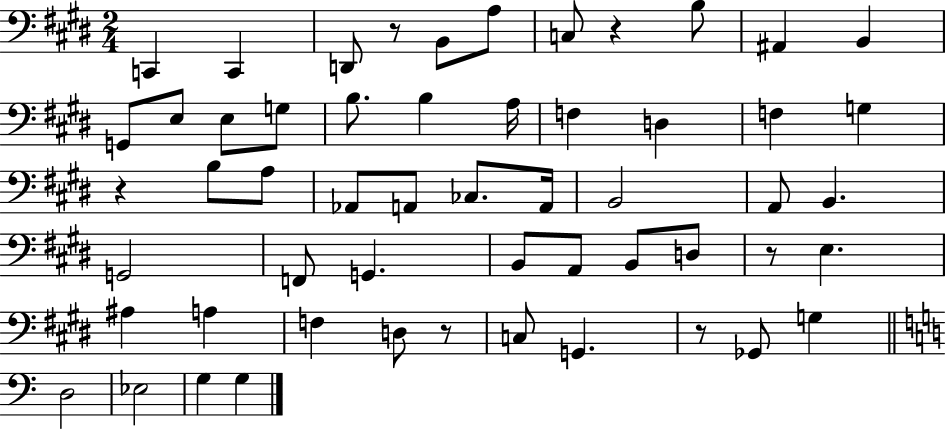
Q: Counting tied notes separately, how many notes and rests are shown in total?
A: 55